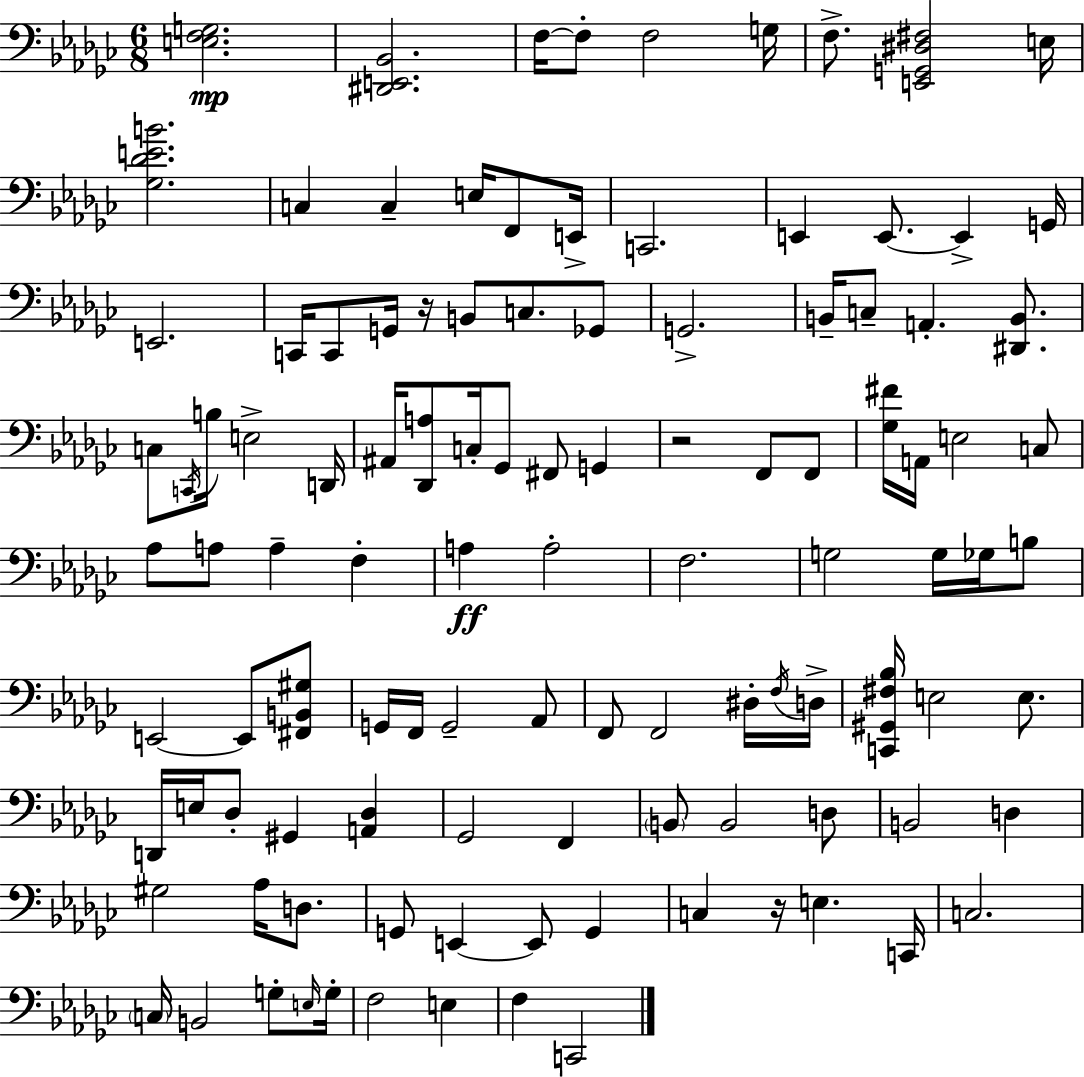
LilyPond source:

{
  \clef bass
  \numericTimeSignature
  \time 6/8
  \key ees \minor
  <e f g>2.\mp | <dis, e, bes,>2. | f16~ f8-. f2 g16 | f8.-> <e, g, dis fis>2 e16 | \break <ges des' e' b'>2. | c4 c4-- e16 f,8 e,16-> | c,2. | e,4 e,8.~ e,4-> g,16 | \break e,2. | c,16 c,8 g,16 r16 b,8 c8. ges,8 | g,2.-> | b,16-- c8-- a,4.-. <dis, b,>8. | \break c8 \acciaccatura { c,16 } b16 e2-> d,16 | ais,16 <des, a>8 c16-. ges,8 fis,8 g,4 | r2 f,8 f,8 | <ges fis'>16 a,16 e2 c8 | \break aes8 a8 a4-- f4-. | a4\ff a2-. | f2. | g2 g16 ges16 b8 | \break e,2~ e,8 <fis, b, gis>8 | g,16 f,16 g,2-- aes,8 | f,8 f,2 dis16-. \acciaccatura { f16 } d16-> | <c, gis, fis bes>16 e2 e8. | \break d,16 e16 des8-. gis,4 <a, des>4 | ges,2 f,4 | \parenthesize b,8 b,2 d8 | b,2 d4 | \break gis2 aes16 d8. | g,8 e,4~ e,8 g,4 | c4 r16 e4. c,16 | c2. | \break \parenthesize c16 b,2 g8-. \grace { e16 } g16-. | f2 e4 | f4 c,2 | \bar "|."
}